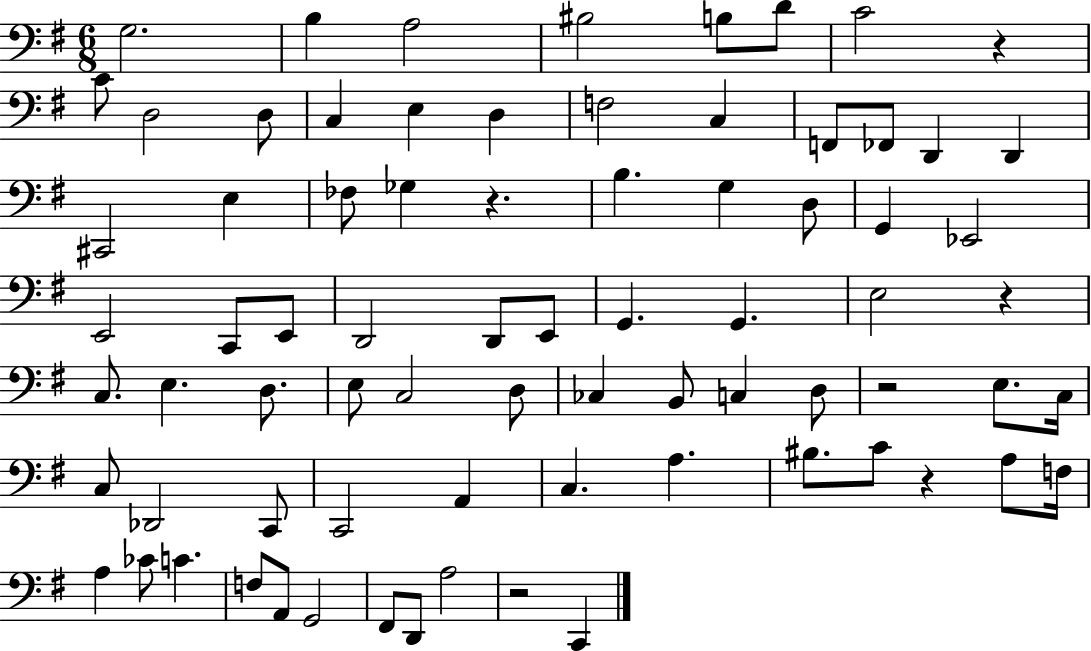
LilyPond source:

{
  \clef bass
  \numericTimeSignature
  \time 6/8
  \key g \major
  g2. | b4 a2 | bis2 b8 d'8 | c'2 r4 | \break c'8 d2 d8 | c4 e4 d4 | f2 c4 | f,8 fes,8 d,4 d,4 | \break cis,2 e4 | fes8 ges4 r4. | b4. g4 d8 | g,4 ees,2 | \break e,2 c,8 e,8 | d,2 d,8 e,8 | g,4. g,4. | e2 r4 | \break c8. e4. d8. | e8 c2 d8 | ces4 b,8 c4 d8 | r2 e8. c16 | \break c8 des,2 c,8 | c,2 a,4 | c4. a4. | bis8. c'8 r4 a8 f16 | \break a4 ces'8 c'4. | f8 a,8 g,2 | fis,8 d,8 a2 | r2 c,4 | \break \bar "|."
}